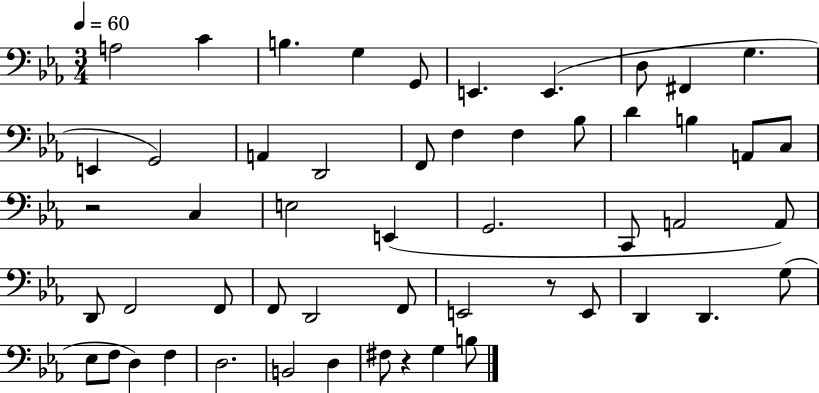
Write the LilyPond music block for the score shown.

{
  \clef bass
  \numericTimeSignature
  \time 3/4
  \key ees \major
  \tempo 4 = 60
  a2 c'4 | b4. g4 g,8 | e,4. e,4.( | d8 fis,4 g4. | \break e,4 g,2) | a,4 d,2 | f,8 f4 f4 bes8 | d'4 b4 a,8 c8 | \break r2 c4 | e2 e,4( | g,2. | c,8 a,2 a,8) | \break d,8 f,2 f,8 | f,8 d,2 f,8 | e,2 r8 e,8 | d,4 d,4. g8( | \break ees8 f8 d4) f4 | d2. | b,2 d4 | fis8 r4 g4 b8 | \break \bar "|."
}